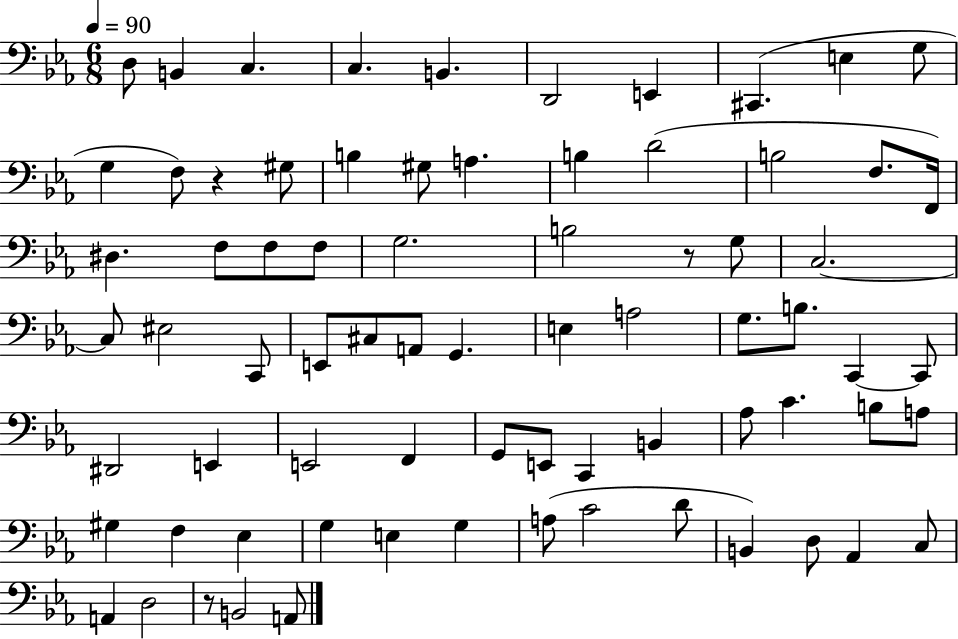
X:1
T:
M:6/8
L:1/8
Q:1/4=90
K:Eb clef=bass
D, =B,,2 C,3 | C,3 =B,,3 | D,,4 =E,,2 | (^C,,3 =E,2 G, |
G,2 F,) z2 ^G, | =B,2 ^G, =A,3 | =B,2 (D4 | =B,4 F,3/2 F,,/2) |
^D,3 F, F, F, | G,6 | =B,4 z G, | C,6- |
C, ^E,4 C,, | =E,, ^C, =A,, G,,3 | =E,2 =A,4 | G,3/2 =B,3/2 C,,2- C,, |
^D,,4 =E,,2 | =E,,4 F,,2 | G,, =E,, C,,2 =B,,2 | A, C3 =B, =A, |
^G,2 F,2 E,2 | G,2 =E,2 G,2 | (=A, C4 D | =B,,2) D, A,,2 C, |
=A,,2 D,4 | z =B,,4 =A,, |]